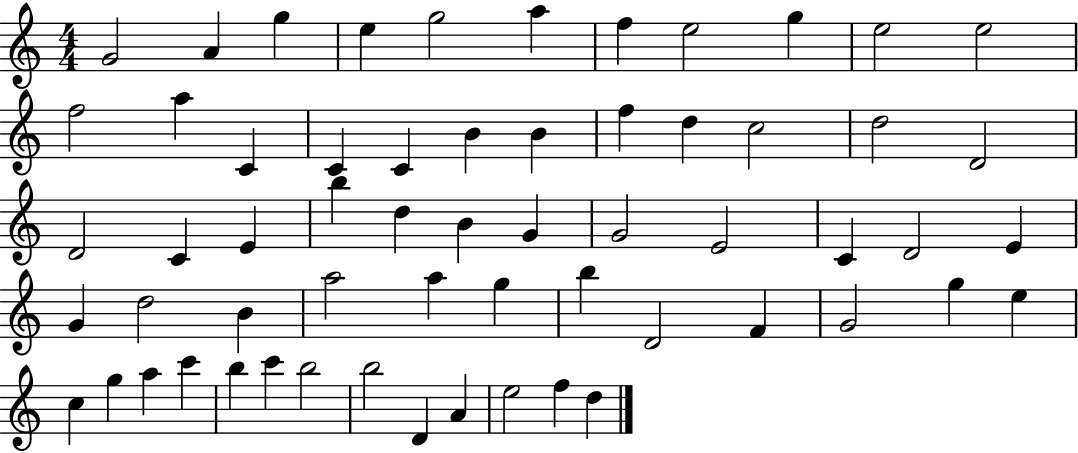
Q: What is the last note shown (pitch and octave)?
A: D5